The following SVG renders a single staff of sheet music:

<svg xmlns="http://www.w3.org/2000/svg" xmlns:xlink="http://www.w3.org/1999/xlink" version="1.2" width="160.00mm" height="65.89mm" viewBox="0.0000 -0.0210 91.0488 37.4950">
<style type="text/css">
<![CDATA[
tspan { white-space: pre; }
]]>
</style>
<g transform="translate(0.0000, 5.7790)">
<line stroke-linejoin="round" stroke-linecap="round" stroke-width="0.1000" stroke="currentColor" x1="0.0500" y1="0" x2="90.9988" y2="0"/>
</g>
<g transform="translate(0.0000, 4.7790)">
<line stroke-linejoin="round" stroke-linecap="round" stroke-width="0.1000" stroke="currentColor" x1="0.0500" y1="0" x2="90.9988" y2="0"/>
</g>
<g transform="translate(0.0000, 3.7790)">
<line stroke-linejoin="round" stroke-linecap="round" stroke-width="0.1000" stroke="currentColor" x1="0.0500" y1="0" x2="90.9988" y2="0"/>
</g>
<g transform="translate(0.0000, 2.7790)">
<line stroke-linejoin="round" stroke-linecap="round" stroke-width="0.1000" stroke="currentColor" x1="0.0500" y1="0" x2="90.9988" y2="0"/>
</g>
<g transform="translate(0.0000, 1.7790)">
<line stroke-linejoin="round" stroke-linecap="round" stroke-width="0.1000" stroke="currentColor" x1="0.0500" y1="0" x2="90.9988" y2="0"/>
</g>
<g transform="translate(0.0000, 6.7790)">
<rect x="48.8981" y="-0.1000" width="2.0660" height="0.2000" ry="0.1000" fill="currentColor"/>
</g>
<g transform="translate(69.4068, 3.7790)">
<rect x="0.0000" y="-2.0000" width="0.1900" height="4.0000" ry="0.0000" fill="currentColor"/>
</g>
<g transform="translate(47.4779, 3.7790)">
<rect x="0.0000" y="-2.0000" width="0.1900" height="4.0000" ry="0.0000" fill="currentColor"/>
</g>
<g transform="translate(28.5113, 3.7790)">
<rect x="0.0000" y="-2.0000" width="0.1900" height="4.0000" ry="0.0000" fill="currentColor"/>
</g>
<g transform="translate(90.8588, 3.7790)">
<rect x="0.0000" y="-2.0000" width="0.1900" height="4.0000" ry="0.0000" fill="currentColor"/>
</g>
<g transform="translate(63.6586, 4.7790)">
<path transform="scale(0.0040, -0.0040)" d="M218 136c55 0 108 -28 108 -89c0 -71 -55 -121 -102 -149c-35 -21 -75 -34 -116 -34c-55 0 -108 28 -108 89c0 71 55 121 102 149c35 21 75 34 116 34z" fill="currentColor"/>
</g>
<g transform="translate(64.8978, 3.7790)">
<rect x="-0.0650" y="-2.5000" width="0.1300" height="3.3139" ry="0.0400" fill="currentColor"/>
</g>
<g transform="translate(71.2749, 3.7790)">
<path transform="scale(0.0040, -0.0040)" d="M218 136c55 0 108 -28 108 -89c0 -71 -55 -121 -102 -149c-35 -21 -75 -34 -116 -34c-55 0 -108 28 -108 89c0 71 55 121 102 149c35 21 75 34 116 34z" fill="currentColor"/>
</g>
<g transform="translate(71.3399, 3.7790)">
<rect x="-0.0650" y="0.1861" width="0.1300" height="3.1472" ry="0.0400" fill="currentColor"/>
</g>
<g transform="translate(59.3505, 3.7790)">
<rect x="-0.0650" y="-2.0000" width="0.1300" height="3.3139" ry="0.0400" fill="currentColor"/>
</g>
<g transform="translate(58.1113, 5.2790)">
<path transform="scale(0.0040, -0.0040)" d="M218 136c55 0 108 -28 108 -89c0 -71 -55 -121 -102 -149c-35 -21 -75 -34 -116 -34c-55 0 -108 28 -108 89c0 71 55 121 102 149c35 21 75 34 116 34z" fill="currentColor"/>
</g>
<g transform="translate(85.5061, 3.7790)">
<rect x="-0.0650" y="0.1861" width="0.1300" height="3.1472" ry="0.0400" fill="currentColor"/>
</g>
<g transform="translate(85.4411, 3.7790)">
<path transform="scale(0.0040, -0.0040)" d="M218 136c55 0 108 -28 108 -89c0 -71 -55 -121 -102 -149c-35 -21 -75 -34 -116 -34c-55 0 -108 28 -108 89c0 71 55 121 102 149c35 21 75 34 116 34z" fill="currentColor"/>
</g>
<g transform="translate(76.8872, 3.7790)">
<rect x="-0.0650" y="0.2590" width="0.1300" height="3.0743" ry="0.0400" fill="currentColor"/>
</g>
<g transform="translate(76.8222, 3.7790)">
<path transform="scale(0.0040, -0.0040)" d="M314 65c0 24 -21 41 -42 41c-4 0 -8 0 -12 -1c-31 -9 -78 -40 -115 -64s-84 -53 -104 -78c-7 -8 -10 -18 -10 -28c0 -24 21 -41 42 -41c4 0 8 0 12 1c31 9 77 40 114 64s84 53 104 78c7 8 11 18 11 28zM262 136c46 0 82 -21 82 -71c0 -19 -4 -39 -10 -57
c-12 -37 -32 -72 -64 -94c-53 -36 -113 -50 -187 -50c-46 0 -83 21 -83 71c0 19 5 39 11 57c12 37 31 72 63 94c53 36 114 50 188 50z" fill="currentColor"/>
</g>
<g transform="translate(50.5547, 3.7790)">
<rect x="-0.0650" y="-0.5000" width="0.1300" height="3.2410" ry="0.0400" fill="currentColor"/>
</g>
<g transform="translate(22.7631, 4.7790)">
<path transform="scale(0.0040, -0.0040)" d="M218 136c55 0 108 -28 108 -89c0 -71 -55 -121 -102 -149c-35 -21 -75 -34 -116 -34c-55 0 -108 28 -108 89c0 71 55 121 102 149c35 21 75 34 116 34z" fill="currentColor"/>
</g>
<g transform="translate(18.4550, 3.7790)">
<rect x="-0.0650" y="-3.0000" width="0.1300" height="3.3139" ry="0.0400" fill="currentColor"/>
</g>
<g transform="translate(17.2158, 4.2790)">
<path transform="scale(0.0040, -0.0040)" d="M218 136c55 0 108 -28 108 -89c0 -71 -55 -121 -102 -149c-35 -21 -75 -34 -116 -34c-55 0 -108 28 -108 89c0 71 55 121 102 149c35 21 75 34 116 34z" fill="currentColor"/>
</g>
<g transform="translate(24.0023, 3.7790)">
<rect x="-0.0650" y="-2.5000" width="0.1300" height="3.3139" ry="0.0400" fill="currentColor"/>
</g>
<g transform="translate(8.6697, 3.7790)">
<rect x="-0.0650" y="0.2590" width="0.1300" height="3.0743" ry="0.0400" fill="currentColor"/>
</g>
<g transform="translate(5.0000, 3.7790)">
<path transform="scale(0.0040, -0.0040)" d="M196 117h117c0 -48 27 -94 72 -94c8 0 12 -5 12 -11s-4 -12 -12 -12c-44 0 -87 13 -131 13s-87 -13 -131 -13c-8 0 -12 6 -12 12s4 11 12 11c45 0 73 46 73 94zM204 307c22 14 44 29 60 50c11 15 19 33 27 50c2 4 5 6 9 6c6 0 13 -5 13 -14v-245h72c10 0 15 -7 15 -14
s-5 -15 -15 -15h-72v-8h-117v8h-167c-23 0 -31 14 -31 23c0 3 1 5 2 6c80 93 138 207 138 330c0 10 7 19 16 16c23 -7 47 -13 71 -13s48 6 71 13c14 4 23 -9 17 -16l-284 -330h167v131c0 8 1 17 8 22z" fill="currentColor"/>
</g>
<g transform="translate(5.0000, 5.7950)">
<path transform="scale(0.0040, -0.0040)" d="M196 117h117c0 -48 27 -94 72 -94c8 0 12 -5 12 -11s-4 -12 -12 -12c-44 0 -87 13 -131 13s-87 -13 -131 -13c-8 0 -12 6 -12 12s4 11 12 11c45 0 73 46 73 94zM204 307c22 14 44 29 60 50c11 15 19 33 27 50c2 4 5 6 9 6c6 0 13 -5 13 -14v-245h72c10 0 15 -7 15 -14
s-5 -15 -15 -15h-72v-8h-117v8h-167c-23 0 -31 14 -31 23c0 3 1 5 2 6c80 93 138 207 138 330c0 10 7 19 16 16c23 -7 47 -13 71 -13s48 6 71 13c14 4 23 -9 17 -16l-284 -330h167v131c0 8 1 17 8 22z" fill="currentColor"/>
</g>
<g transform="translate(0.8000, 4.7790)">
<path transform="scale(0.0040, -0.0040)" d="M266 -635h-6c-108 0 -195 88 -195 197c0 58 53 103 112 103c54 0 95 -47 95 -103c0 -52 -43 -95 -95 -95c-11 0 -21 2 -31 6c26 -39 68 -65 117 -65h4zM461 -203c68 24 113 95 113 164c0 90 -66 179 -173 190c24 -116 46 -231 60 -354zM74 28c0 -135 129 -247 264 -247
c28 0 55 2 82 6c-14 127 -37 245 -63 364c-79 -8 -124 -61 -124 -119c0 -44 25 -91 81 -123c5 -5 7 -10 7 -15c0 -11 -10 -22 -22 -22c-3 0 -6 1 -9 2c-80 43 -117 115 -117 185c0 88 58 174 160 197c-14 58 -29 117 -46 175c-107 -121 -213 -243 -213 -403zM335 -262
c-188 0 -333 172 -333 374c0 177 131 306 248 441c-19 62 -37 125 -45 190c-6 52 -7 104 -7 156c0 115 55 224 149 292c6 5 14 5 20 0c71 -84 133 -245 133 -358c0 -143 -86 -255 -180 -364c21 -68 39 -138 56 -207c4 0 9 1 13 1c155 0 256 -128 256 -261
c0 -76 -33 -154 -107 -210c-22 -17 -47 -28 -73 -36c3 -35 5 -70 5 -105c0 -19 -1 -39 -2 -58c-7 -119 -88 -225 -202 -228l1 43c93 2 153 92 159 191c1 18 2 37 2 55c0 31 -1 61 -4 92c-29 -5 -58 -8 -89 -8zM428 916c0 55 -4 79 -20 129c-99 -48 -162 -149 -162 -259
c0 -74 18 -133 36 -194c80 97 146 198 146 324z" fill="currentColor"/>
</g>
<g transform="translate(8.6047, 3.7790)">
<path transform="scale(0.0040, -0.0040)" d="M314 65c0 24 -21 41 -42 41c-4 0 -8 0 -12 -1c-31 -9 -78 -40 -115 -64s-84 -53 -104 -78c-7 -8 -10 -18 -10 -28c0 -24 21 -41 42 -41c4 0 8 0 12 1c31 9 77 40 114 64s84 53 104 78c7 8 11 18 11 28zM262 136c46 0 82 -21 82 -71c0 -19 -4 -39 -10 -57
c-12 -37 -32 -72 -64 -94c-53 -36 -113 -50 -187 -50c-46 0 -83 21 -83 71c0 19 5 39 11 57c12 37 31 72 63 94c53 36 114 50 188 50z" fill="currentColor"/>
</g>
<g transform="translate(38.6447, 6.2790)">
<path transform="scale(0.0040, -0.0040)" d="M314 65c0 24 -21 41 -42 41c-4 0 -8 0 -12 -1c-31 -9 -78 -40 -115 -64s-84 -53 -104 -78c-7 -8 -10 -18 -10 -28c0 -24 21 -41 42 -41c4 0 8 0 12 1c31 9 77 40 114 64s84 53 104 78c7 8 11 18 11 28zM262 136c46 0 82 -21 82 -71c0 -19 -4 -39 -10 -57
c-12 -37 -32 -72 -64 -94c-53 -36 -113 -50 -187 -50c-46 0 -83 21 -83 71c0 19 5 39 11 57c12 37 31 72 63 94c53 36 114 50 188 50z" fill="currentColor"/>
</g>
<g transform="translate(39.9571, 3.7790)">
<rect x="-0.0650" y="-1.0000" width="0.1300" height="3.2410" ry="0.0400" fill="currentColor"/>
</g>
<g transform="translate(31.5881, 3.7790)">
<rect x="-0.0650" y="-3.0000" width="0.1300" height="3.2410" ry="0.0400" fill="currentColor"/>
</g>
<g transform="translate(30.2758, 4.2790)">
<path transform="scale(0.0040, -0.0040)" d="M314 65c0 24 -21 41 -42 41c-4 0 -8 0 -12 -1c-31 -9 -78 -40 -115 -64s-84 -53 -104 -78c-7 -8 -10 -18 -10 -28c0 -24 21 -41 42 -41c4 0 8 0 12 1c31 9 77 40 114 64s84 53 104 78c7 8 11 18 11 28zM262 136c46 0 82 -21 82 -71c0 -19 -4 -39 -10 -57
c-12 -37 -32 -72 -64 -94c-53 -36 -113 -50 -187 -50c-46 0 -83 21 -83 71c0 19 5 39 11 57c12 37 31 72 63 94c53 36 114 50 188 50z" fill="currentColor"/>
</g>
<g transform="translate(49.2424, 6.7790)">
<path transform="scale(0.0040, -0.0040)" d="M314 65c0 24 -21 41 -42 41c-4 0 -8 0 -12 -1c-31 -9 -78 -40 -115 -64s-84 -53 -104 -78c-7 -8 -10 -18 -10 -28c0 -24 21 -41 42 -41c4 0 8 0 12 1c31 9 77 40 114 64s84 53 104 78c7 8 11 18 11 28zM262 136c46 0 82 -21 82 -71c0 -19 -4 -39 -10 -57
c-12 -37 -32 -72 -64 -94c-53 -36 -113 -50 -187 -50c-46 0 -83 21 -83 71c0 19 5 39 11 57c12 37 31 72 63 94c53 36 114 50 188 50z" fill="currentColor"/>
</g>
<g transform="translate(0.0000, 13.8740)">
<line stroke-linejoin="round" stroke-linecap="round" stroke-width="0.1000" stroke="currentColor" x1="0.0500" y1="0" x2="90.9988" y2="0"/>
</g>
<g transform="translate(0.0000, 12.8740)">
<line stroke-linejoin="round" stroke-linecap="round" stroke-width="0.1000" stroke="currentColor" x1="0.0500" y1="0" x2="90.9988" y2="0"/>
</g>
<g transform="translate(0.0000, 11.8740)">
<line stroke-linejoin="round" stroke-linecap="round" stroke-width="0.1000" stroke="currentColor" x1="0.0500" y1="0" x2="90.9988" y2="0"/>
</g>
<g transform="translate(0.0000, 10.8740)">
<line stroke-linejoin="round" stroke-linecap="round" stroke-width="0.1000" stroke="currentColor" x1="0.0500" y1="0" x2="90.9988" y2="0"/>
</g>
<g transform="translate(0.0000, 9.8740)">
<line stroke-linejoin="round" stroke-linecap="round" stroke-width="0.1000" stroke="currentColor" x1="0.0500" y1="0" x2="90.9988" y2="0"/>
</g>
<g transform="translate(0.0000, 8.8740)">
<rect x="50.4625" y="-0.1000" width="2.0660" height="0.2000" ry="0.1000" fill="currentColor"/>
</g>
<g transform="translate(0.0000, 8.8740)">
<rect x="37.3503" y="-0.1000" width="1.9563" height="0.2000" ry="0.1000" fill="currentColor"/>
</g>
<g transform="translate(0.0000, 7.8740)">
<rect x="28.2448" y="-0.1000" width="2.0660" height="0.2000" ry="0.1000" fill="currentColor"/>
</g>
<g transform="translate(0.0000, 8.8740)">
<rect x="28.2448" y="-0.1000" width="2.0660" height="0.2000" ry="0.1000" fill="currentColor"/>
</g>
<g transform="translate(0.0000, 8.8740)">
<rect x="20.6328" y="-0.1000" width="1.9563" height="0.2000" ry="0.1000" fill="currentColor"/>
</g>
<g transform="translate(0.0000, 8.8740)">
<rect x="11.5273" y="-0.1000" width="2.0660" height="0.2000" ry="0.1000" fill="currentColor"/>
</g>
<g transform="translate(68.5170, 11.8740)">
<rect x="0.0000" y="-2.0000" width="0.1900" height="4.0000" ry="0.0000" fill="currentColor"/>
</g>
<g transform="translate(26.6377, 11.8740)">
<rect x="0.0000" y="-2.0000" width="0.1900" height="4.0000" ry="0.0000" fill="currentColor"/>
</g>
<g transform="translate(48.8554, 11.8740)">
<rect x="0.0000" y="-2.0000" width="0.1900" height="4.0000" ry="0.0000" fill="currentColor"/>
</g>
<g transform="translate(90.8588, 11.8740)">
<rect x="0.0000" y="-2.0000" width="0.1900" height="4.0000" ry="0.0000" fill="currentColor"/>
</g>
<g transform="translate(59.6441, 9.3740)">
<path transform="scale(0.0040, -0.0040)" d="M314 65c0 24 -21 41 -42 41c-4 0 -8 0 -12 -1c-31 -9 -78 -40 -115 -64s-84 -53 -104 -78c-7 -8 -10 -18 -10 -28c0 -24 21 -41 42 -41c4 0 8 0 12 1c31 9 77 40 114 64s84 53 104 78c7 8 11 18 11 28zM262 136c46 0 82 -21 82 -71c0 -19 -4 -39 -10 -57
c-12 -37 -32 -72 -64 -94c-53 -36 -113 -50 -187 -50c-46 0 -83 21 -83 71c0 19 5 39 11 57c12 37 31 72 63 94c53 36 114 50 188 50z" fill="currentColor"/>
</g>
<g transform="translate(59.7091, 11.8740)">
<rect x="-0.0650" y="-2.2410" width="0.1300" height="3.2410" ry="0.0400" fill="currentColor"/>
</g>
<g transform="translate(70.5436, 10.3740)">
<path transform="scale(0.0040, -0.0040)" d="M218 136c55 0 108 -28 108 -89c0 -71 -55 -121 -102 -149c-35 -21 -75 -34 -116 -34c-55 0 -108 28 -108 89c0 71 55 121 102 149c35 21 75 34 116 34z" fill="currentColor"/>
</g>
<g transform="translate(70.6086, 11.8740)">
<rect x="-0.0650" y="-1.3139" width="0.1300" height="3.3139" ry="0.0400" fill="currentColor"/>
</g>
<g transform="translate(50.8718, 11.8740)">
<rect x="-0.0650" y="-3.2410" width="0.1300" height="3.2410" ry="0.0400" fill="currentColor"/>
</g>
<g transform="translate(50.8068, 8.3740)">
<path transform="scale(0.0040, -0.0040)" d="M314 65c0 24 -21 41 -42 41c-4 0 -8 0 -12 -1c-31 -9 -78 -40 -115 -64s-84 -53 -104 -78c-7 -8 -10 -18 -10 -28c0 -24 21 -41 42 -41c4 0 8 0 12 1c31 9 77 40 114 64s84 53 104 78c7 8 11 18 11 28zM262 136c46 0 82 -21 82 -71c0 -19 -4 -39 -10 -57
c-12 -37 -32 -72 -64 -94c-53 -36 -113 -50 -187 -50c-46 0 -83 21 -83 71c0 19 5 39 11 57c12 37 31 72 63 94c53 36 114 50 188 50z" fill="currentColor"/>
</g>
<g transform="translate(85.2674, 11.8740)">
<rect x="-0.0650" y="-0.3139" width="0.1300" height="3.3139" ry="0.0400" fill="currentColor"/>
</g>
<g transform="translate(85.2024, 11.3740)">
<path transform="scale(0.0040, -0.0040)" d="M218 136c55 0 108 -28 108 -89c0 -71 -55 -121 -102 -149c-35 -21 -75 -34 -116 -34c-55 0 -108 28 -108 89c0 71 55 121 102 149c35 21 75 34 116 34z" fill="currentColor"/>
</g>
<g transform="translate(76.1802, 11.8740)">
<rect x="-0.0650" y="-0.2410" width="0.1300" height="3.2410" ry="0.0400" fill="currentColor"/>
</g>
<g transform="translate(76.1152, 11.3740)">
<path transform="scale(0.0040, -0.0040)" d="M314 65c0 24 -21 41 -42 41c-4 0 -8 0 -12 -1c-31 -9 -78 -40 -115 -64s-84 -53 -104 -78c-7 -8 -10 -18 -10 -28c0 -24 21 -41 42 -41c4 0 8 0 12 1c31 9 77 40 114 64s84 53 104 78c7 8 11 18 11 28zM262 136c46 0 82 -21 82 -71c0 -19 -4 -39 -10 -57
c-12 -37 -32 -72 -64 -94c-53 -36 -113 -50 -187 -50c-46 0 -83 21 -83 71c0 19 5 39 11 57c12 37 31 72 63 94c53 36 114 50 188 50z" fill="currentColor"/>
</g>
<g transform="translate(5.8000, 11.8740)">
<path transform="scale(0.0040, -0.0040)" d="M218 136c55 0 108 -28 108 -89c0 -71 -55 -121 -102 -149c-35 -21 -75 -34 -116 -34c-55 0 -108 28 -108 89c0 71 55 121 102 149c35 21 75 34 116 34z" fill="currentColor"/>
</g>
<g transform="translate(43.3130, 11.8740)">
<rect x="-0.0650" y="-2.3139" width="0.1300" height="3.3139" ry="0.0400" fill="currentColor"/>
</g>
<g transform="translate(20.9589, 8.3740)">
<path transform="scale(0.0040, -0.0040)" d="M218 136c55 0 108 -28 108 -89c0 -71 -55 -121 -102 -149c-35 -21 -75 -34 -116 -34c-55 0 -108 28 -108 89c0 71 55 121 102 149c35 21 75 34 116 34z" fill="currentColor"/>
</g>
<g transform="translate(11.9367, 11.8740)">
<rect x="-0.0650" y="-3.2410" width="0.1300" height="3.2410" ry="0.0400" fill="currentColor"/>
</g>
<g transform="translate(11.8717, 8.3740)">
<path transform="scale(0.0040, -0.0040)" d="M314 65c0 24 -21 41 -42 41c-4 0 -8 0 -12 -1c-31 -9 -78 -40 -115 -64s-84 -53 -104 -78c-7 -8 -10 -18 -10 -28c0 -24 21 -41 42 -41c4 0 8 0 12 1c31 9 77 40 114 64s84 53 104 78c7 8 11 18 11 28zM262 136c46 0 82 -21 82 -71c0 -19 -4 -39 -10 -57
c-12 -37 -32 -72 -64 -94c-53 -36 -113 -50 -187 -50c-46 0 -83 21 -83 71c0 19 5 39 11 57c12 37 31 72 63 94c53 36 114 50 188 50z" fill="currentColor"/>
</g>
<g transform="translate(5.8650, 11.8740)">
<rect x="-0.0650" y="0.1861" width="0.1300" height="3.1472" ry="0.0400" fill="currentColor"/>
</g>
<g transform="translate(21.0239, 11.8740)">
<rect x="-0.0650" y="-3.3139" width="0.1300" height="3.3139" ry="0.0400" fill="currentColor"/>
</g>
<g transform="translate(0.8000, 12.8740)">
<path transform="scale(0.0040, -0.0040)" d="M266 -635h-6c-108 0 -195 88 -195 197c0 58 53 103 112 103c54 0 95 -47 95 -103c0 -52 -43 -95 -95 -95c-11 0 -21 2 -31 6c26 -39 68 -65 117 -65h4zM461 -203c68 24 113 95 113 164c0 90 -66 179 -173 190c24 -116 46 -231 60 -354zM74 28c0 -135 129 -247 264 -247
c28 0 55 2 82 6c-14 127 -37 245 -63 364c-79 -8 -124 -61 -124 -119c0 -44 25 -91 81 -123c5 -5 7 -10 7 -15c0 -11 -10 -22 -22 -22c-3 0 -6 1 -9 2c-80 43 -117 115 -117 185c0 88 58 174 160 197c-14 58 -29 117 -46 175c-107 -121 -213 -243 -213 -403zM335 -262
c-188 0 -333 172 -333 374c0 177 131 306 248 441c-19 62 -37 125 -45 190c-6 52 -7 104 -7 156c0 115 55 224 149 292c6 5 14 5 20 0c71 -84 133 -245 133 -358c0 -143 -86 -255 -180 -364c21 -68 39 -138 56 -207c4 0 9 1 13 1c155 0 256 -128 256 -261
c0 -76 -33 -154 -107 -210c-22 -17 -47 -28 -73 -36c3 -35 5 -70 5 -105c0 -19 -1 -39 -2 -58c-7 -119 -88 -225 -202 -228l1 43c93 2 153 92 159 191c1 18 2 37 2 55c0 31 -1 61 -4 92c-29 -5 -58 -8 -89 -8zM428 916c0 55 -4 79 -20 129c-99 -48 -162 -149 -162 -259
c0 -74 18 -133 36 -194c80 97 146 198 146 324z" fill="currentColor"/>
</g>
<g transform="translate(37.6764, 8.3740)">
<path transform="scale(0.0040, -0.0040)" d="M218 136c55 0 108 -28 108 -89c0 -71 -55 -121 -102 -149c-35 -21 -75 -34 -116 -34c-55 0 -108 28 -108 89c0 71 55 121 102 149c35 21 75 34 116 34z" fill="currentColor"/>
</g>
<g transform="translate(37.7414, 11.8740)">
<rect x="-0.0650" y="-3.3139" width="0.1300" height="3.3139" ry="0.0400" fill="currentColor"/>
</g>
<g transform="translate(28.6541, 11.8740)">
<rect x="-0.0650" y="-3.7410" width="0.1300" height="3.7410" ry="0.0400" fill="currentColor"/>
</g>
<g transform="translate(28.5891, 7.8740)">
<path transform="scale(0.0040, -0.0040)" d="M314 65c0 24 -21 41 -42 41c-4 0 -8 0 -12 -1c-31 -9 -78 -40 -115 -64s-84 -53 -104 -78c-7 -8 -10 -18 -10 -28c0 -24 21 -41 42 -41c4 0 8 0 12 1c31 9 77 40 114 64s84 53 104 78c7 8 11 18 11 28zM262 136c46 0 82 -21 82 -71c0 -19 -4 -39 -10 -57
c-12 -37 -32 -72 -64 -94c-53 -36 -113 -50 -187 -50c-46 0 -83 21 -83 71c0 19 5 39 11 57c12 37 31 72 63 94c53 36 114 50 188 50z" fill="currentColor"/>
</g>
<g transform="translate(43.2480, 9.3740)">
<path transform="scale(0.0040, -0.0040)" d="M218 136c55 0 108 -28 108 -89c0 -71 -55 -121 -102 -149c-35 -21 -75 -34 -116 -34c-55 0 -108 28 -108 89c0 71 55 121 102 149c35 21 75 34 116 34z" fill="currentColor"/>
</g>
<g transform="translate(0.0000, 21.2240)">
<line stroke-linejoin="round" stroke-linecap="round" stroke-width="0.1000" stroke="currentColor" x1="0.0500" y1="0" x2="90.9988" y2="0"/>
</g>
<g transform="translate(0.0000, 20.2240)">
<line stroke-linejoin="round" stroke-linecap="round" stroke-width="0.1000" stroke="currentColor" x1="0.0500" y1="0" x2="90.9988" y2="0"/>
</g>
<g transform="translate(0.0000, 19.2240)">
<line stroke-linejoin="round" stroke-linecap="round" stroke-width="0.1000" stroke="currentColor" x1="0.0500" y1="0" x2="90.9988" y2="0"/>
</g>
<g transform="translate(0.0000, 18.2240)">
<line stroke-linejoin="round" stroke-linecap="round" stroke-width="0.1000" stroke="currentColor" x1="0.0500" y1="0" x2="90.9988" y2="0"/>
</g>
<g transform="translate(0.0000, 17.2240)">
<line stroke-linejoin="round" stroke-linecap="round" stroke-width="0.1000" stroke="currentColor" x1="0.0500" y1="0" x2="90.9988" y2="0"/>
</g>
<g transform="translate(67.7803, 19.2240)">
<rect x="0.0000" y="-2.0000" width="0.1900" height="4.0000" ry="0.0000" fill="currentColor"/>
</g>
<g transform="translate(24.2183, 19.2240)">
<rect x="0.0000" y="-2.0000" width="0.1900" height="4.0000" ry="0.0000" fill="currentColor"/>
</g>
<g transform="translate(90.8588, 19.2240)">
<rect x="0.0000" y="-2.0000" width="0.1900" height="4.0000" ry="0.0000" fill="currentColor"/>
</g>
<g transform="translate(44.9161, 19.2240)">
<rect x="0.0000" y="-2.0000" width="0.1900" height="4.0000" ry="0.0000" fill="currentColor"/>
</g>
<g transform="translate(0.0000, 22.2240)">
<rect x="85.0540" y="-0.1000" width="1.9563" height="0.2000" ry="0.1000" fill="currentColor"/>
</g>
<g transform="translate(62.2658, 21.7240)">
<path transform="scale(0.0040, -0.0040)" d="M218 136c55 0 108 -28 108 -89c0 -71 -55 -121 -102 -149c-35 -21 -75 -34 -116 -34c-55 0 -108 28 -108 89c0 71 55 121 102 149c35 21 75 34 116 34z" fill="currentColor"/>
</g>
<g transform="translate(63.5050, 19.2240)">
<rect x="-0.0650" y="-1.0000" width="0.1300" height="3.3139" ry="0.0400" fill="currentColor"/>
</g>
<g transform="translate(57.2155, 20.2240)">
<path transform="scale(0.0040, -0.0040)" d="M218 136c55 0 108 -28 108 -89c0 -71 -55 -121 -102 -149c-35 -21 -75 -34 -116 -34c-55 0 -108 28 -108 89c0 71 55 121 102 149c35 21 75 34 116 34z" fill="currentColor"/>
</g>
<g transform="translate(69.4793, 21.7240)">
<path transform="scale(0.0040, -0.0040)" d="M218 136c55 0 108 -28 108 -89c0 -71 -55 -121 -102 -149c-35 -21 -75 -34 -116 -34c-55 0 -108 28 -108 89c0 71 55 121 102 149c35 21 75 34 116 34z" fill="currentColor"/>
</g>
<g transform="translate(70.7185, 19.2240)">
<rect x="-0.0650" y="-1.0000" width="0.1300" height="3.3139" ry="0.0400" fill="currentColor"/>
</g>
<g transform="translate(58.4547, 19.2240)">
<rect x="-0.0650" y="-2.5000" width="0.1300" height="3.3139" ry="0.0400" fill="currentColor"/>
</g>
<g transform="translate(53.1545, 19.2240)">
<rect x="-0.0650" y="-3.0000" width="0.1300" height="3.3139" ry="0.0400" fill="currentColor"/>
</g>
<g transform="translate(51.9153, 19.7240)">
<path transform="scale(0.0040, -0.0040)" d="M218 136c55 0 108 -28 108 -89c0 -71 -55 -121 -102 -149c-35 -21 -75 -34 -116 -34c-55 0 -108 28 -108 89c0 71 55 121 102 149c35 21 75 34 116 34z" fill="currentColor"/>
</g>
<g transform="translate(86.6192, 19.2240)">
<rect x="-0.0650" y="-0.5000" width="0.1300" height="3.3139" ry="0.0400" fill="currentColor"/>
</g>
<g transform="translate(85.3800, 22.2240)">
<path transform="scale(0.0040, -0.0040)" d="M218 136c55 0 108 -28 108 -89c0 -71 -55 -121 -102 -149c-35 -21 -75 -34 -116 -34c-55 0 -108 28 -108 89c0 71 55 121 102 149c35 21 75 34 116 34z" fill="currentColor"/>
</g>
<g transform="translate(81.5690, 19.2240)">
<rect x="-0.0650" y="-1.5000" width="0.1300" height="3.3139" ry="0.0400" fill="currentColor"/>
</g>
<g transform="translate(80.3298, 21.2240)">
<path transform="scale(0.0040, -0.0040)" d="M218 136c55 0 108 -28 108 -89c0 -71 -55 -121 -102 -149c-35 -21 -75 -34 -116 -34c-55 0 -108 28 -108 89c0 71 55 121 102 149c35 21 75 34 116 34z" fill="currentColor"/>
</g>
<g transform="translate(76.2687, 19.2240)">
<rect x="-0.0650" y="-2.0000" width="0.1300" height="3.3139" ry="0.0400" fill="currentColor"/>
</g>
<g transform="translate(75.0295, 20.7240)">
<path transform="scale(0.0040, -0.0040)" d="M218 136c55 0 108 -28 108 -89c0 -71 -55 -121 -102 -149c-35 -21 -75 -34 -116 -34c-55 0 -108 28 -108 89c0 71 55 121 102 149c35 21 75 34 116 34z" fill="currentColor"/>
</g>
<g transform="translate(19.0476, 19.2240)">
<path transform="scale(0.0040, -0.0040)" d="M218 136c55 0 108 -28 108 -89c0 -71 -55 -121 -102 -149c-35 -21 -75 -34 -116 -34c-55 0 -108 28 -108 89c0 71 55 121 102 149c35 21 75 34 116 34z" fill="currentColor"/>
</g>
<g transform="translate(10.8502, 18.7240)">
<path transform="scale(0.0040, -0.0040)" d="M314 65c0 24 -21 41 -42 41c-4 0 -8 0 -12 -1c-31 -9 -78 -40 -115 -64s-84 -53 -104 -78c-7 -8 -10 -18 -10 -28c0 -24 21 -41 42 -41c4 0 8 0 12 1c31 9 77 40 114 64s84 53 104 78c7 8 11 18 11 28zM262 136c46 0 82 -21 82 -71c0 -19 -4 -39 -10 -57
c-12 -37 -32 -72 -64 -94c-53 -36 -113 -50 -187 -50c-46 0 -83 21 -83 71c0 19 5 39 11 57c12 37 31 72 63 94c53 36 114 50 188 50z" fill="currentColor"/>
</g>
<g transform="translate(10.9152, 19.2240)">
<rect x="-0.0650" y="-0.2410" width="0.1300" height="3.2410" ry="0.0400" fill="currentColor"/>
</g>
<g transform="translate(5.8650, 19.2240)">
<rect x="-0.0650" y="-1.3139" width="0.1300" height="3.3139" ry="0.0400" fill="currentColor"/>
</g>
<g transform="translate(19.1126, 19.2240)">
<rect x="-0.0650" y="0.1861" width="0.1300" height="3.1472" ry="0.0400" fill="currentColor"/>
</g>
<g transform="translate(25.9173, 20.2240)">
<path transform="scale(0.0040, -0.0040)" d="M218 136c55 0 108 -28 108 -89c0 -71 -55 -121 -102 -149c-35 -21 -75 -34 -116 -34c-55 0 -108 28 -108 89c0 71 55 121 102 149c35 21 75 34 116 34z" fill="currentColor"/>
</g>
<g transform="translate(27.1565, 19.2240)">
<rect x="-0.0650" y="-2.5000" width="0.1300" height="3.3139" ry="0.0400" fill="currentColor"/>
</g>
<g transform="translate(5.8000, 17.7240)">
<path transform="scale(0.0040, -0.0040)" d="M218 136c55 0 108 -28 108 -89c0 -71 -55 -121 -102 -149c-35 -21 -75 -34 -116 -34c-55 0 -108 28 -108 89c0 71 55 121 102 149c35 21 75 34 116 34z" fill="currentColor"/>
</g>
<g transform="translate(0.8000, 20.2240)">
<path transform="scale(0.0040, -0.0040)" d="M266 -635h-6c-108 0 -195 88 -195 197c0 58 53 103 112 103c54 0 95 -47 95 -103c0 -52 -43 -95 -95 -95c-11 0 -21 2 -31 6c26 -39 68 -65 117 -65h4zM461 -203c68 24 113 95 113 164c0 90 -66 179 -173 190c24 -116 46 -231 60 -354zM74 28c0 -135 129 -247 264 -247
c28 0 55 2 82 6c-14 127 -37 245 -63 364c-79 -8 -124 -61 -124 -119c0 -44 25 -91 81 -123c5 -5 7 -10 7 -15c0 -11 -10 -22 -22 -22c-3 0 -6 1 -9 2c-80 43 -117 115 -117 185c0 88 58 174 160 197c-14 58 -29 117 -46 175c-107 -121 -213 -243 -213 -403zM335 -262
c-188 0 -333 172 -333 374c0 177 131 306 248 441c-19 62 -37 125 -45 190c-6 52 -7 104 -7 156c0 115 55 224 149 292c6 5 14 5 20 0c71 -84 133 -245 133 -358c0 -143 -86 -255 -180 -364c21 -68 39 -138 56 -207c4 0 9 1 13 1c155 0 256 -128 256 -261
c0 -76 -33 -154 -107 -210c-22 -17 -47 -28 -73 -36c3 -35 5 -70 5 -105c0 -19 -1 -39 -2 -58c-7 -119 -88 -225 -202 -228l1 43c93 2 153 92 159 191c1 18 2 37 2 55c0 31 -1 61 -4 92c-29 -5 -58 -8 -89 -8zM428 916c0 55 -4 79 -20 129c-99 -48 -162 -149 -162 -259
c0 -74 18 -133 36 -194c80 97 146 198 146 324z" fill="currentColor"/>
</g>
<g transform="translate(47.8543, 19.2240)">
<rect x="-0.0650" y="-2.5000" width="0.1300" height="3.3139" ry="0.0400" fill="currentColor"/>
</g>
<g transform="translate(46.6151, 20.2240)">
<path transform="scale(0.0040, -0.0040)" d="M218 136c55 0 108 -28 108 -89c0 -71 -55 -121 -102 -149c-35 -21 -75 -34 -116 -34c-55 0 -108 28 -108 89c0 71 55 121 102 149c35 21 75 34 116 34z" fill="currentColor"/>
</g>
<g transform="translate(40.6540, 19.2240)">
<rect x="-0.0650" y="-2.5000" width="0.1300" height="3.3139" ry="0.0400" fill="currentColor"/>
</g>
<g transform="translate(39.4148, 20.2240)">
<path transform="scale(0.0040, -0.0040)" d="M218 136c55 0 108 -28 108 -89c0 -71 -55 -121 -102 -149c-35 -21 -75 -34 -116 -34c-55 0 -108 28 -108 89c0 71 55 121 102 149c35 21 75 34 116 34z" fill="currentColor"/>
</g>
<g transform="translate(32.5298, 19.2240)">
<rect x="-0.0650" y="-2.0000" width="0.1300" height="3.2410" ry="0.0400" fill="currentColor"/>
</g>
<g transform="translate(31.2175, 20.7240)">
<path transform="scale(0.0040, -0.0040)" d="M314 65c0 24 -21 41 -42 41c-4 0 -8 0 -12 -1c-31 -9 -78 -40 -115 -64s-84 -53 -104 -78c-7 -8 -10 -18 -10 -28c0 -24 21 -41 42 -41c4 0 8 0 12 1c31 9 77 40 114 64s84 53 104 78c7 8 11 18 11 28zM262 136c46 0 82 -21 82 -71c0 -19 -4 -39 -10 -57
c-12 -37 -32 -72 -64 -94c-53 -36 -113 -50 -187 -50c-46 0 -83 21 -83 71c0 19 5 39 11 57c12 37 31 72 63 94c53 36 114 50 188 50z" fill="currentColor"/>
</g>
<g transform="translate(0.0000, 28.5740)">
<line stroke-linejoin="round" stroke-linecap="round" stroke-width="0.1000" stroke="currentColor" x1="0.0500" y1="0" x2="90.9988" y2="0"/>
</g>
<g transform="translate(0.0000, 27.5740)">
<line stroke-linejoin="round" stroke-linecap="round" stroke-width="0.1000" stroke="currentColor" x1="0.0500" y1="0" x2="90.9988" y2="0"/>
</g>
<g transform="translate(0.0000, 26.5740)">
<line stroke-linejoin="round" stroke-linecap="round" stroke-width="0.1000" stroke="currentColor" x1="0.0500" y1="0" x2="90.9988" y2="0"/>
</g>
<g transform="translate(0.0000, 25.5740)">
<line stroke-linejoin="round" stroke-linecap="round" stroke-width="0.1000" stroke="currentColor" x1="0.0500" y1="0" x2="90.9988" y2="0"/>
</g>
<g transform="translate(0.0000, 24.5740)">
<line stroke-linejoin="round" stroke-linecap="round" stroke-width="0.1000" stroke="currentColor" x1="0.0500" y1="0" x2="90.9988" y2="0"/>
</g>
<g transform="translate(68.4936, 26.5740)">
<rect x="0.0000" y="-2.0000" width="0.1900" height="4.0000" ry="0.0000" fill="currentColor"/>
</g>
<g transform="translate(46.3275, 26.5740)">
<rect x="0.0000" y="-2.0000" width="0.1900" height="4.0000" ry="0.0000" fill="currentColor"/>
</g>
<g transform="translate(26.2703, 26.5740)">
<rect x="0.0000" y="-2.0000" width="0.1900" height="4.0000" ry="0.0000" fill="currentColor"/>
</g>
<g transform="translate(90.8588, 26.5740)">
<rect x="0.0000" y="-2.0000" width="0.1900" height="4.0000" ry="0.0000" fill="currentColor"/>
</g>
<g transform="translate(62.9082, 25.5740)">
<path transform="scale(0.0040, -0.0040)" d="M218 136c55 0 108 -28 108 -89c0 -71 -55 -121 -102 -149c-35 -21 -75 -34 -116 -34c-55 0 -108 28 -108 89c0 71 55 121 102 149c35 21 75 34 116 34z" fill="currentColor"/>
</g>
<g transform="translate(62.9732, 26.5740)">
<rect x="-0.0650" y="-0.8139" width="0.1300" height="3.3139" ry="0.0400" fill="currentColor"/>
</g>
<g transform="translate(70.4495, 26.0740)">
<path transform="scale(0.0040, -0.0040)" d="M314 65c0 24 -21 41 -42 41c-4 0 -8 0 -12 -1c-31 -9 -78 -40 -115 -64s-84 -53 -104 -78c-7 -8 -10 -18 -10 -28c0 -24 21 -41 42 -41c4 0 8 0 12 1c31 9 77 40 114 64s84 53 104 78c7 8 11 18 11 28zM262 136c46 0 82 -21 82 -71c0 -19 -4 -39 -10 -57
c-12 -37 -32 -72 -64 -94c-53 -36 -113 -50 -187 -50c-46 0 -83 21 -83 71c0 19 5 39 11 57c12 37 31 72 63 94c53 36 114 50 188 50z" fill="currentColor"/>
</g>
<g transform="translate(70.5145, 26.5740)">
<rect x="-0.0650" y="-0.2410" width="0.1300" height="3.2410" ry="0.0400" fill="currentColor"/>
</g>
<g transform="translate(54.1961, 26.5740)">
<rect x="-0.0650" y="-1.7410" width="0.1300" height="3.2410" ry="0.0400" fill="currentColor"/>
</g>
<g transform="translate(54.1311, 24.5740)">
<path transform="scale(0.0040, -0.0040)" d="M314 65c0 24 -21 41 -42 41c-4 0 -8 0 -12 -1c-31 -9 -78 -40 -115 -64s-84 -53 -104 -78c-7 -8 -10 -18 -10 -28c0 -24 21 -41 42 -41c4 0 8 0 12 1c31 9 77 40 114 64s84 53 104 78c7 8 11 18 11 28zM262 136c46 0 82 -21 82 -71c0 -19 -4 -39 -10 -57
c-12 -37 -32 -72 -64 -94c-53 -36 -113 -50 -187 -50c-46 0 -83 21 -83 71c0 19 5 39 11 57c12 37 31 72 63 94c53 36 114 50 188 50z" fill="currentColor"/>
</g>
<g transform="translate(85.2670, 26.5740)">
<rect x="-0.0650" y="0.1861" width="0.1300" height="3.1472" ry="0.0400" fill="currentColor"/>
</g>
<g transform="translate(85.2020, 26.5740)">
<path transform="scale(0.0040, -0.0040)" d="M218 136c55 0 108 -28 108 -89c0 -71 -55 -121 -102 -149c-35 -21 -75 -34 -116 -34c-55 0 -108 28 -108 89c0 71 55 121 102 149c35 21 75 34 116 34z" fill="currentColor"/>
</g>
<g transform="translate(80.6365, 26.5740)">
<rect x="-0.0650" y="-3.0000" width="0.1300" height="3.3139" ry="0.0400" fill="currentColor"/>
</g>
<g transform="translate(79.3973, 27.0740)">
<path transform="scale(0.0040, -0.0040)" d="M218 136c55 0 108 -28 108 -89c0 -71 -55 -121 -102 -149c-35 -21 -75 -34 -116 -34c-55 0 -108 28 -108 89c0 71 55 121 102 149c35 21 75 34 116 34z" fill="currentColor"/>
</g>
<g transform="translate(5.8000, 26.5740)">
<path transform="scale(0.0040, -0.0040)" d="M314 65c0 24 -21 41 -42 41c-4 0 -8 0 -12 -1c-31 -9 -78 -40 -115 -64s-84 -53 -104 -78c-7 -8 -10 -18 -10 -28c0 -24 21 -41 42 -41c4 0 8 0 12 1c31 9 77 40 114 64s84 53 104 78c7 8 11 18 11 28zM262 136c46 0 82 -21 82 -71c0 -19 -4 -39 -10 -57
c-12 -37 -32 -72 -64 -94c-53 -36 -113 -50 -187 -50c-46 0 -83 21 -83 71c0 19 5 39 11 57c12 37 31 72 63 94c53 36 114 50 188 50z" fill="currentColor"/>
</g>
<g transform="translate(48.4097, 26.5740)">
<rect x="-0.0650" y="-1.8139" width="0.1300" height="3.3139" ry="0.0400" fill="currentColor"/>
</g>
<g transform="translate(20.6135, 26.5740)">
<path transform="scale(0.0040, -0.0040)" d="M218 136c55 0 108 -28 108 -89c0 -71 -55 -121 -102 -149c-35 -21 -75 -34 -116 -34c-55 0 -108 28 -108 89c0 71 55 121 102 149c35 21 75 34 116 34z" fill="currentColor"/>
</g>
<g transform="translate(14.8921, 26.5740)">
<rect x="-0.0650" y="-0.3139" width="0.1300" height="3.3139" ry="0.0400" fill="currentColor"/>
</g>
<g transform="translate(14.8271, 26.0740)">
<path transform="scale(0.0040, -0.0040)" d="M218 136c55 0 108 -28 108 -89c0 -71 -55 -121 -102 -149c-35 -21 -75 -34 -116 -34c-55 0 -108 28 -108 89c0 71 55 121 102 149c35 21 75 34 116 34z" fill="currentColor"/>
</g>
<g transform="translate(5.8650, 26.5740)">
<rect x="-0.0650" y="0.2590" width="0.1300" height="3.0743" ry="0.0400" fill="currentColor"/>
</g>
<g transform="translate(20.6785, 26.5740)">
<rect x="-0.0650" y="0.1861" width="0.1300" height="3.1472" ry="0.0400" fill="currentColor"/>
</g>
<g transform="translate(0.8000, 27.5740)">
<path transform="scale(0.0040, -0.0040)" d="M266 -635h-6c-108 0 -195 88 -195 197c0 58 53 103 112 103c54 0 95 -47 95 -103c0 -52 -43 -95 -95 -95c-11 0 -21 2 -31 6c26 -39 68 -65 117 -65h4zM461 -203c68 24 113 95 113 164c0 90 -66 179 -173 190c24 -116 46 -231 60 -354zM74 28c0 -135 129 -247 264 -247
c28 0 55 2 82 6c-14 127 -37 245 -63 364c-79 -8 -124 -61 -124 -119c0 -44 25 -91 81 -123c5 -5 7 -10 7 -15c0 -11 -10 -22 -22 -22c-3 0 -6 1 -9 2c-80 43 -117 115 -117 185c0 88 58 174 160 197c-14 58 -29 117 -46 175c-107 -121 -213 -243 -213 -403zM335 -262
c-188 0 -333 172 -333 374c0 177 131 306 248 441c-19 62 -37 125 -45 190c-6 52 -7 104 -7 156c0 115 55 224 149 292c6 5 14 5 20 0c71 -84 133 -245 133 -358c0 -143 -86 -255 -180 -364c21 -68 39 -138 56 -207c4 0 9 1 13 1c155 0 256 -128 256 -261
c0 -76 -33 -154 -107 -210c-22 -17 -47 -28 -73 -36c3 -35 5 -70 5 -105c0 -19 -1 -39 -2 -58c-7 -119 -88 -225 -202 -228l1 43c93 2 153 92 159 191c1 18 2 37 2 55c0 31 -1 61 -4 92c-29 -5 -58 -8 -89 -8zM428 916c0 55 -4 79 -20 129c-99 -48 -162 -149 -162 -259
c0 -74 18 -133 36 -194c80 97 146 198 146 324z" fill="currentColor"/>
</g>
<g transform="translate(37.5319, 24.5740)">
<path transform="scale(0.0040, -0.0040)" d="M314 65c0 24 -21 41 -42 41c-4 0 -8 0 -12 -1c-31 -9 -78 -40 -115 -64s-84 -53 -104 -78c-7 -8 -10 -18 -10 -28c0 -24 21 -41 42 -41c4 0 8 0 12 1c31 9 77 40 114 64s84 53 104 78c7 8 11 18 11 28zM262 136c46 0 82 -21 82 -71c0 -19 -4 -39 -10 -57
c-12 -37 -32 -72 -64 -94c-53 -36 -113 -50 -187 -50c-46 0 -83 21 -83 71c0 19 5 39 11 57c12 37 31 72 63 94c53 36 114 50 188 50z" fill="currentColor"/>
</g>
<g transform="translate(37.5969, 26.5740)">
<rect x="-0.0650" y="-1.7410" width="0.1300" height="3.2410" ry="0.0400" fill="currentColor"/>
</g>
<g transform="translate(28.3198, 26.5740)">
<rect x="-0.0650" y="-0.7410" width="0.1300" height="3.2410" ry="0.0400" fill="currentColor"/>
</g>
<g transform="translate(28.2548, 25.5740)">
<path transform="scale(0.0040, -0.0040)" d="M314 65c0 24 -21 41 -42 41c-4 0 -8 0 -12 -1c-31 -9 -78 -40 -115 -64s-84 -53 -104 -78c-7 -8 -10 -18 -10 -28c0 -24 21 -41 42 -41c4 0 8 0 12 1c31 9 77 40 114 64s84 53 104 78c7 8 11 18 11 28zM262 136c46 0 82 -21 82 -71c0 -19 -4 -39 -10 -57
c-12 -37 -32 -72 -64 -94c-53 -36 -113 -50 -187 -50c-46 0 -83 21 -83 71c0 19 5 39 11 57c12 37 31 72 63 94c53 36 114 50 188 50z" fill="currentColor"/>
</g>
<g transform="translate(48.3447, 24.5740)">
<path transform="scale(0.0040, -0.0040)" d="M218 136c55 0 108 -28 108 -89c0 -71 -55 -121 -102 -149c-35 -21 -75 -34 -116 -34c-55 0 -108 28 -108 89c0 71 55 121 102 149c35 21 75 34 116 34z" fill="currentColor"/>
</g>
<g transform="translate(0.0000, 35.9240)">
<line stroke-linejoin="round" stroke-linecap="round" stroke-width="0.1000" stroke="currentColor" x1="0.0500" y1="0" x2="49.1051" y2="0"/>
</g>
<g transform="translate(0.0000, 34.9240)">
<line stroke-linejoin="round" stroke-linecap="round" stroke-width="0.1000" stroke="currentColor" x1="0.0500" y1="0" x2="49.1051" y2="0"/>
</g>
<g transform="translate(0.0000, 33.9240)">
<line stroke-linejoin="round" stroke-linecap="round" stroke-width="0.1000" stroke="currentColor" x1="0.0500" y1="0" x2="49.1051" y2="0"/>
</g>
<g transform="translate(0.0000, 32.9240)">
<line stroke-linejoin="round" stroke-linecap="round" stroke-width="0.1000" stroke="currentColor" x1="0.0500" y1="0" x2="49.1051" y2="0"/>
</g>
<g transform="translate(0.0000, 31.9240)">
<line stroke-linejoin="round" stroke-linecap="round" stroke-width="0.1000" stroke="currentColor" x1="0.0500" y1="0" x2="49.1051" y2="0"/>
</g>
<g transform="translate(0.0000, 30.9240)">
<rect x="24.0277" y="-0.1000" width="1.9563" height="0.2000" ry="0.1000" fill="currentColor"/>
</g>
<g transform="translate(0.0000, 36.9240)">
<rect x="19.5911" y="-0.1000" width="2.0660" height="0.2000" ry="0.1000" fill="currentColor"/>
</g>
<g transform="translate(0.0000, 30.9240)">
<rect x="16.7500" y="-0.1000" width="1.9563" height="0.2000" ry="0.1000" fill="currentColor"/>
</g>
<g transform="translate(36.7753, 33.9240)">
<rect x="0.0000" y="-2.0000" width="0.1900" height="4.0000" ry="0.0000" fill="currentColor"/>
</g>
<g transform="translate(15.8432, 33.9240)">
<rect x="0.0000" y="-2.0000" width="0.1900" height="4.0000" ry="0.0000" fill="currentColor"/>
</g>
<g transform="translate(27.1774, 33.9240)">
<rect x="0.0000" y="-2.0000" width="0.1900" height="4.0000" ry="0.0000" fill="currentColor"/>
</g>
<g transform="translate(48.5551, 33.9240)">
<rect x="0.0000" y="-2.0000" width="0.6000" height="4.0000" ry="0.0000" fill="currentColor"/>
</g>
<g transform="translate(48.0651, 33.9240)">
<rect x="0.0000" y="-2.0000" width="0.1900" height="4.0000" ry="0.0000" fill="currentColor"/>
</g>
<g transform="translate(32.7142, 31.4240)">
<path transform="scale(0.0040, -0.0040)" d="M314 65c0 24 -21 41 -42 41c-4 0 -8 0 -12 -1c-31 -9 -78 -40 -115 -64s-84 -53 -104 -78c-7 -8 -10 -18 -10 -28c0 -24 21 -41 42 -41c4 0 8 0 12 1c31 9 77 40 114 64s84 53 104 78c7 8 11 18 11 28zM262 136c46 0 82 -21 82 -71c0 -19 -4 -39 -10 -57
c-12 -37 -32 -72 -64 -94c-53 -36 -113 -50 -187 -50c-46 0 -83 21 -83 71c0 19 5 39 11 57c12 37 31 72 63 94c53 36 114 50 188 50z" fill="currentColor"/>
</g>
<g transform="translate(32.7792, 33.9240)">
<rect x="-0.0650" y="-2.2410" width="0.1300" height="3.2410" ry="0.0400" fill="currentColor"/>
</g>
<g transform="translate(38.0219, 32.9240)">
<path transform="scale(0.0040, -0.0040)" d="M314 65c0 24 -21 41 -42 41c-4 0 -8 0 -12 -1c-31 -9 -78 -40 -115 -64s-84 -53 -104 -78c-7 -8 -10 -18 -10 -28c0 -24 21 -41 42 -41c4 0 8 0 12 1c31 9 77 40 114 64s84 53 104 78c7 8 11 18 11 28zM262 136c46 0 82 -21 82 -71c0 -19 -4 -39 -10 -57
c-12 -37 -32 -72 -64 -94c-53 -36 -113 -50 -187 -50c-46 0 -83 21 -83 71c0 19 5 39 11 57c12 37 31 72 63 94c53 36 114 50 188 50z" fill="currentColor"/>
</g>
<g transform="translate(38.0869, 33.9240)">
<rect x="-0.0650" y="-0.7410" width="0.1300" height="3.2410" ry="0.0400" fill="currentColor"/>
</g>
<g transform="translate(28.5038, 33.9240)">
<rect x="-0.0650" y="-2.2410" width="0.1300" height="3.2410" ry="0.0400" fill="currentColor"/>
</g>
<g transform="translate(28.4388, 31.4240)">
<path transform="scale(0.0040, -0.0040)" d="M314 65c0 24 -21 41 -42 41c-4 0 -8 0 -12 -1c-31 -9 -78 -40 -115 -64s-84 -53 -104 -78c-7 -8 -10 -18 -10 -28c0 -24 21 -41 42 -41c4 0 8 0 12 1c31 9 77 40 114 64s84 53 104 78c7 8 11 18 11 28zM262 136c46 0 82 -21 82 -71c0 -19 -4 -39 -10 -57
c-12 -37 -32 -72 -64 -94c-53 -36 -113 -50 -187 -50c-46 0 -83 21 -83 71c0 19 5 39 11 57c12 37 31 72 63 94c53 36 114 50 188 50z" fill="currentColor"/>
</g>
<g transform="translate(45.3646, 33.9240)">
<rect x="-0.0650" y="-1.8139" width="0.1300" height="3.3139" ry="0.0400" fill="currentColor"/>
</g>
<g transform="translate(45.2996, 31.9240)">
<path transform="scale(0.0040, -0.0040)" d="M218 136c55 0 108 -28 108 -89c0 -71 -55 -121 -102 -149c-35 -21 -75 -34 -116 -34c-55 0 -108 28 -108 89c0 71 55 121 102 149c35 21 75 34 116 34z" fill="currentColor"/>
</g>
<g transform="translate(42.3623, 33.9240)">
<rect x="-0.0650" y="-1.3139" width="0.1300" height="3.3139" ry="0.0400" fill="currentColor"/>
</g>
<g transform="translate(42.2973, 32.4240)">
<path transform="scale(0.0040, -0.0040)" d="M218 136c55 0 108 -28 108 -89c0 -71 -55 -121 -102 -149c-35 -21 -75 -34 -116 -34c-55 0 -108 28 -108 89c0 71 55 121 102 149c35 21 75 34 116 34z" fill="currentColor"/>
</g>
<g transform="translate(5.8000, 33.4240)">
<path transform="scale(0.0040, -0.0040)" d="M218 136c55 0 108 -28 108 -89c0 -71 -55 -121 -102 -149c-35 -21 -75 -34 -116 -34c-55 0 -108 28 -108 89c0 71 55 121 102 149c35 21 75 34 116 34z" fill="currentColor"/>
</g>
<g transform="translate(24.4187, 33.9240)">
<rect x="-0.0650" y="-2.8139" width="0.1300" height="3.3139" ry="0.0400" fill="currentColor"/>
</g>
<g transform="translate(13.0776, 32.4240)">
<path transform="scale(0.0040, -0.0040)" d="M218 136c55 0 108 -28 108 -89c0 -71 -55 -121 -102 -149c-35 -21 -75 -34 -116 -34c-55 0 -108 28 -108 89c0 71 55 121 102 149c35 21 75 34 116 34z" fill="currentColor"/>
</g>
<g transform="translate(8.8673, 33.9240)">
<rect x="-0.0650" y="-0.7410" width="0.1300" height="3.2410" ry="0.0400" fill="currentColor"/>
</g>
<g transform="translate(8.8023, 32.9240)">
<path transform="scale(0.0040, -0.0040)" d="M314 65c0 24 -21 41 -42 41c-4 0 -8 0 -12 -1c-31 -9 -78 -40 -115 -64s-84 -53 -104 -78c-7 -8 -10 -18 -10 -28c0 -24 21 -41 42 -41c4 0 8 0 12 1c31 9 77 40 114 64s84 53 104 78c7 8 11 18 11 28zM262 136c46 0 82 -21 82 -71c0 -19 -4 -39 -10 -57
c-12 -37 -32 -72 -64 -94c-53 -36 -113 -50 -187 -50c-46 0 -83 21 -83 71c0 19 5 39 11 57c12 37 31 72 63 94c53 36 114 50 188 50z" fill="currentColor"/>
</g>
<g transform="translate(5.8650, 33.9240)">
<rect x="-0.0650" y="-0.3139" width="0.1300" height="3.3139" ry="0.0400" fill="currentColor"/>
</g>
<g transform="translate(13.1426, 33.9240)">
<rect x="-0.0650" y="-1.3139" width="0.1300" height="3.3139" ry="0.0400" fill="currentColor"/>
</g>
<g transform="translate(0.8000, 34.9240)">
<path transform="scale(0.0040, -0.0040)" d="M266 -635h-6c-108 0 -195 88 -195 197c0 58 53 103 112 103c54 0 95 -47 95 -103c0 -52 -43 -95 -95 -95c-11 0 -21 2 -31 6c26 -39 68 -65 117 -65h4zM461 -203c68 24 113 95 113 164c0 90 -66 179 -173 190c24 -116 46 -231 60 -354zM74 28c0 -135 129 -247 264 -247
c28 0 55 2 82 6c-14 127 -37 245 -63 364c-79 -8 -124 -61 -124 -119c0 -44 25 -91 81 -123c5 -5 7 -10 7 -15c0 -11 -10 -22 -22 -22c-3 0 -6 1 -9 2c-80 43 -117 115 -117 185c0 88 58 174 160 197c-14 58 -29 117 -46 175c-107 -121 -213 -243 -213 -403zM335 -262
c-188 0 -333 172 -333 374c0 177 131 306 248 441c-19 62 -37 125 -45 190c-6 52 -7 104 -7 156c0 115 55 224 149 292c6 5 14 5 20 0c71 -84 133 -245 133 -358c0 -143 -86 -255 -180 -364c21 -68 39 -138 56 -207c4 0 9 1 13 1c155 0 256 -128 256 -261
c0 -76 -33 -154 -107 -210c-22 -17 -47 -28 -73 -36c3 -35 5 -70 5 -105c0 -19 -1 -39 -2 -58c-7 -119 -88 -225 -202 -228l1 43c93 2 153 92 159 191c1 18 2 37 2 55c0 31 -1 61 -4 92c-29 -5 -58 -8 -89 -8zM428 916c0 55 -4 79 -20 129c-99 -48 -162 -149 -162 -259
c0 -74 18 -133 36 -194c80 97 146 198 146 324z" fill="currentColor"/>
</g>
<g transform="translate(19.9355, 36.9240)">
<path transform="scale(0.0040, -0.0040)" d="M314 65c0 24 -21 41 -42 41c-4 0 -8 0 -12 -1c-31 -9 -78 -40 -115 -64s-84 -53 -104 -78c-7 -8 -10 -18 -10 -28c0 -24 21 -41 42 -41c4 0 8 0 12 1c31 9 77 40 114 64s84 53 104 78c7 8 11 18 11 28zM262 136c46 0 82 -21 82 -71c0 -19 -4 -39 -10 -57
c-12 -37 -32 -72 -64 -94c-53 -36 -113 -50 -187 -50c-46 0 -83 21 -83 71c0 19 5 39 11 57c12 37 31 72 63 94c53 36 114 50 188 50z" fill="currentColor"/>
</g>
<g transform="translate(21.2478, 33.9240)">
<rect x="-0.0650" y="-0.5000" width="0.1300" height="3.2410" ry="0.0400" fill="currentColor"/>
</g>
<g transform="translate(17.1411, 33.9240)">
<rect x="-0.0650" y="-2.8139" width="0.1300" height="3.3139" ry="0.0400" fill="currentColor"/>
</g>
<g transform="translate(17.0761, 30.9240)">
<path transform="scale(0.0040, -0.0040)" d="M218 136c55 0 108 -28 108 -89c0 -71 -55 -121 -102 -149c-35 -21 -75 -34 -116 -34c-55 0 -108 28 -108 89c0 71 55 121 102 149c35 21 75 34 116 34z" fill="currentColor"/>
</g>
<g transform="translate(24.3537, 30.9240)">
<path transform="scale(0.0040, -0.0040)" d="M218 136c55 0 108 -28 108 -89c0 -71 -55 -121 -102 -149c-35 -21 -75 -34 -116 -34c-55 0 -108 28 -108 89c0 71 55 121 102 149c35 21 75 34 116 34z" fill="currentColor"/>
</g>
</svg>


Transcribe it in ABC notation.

X:1
T:
M:4/4
L:1/8
K:C
B4 A2 G2 | A4 D4 | C4 F2 G2 | B2 B4 B2 |
B2 b4 b2 | c'4 b2 g2 | b4 g4 | e2 c4 c2 |
e2 c4 B2 | G2 F4 G2 | G2 A2 G2 D2 | D2 F2 E2 C2 |
B4 c2 B2 | d4 f4 | f2 f4 d2 | c4 A2 B2 |
c2 d4 e2 | a2 C4 a2 | g4 g4 | d4 e2 f2 |]